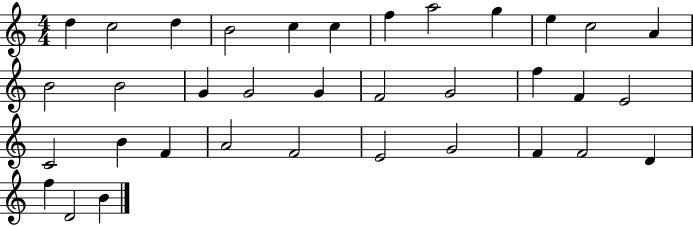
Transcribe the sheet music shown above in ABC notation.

X:1
T:
M:4/4
L:1/8
K:C
d2 c4 d2 | B4 c2 c2 | f2 a4 g2 | e2 c4 A2 |
B4 B4 | G2 G4 G2 | F4 G4 | f2 F2 E4 |
C4 B2 F2 | A4 F4 | E4 G4 | F2 F4 D2 |
f2 D4 B2 |]